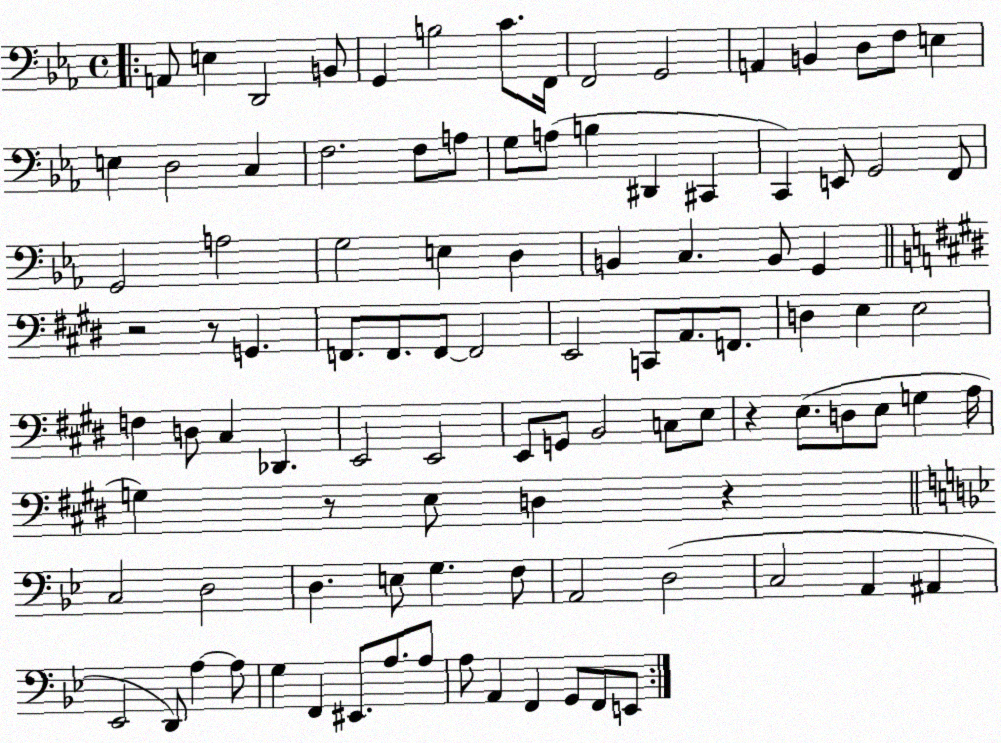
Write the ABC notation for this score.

X:1
T:
M:C
L:1/8
K:Eb clef=bass
|: =A,, =E,2 D,,4 =B,, | G,,2 =B,4 C3/2 F,,/2 | F,,4 G,,4 | =A,,2 =B,,2 D, F, =E,2 |
=E,2 D,4 C,2 | F,6 F, =A, | G, (=A, =B,2 ^D,,2 ^C,,2 | C,,2) =E,, G,,4 F,, |
G,,4 =A,4 | G,4 =E,2 D,2 | =B,,2 C,3 =B,, G,,2 ||
K:E clef=bass
z4 z =G,,3 | =F,,3/2 =F,,3/2 =F,,- =F,,4 | E,,4 =C,, A,,3/2 =F,,3/2 | =D,2 E,2 E,4 |
=F,2 =D, C,2 _D,,3 | E,,4 E,,4 | E,, =G,, B,,4 =C, E, | z2 (E,3/2 =D, E, =G,2 A,/2 |
=G,2) z E, =D,2 z2 ||
K:Gm clef=bass
C,4 D,4 | D,3 =E, G,3 F, | A,,4 (D,4 | C,4 A,,2 ^A,,2 |
E,,4 D,,) A,2- A, | G,2 F,,2 ^E,,3/2 A,3/2 A, | A, A,,2 F,,2 G,, F,, =E,, :|